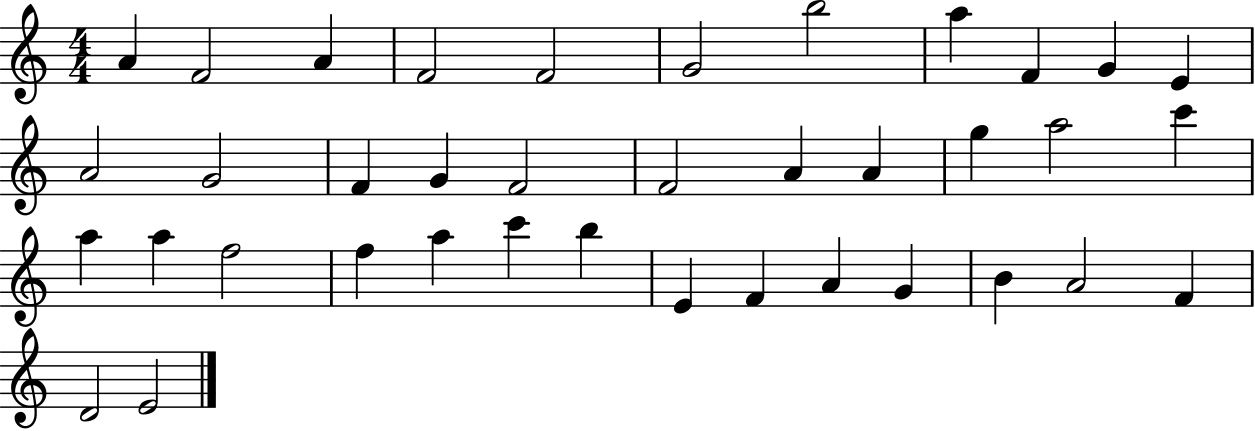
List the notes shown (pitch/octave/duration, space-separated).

A4/q F4/h A4/q F4/h F4/h G4/h B5/h A5/q F4/q G4/q E4/q A4/h G4/h F4/q G4/q F4/h F4/h A4/q A4/q G5/q A5/h C6/q A5/q A5/q F5/h F5/q A5/q C6/q B5/q E4/q F4/q A4/q G4/q B4/q A4/h F4/q D4/h E4/h